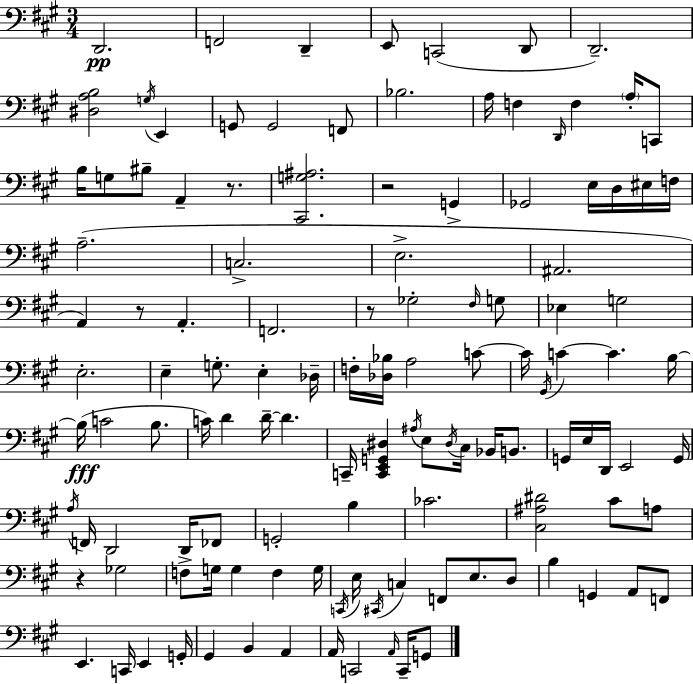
D2/h. F2/h D2/q E2/e C2/h D2/e D2/h. [D#3,A3,B3]/h {G3/s} E2/q G2/e G2/h F2/e Bb3/h. A3/s F3/q {D2/s} F3/q A3/s C2/e B3/s G3/e B#3/e A2/q R/e. [C#2,G3,A#3]/h. R/h G2/q Gb2/h E3/s D3/s E#3/s F3/s A3/h. C3/h. E3/h. A#2/h. A2/q R/e A2/q. F2/h. R/e Gb3/h {F#3/s} G3/e Eb3/q G3/h E3/h. E3/q G3/e. E3/q Db3/s F3/s [Db3,Bb3]/s A3/h C4/e C4/s {G#2/s} C4/q C4/q. B3/s B3/s C4/h B3/e. C4/s D4/q D4/s D4/q. C2/s [C2,E2,G2,D#3]/q {A#3/s} E3/e {D#3/s} C#3/s Bb2/s B2/e. G2/s E3/s D2/s E2/h G2/s {A3/s} F2/s D2/h D2/s Fb2/e G2/h B3/q Cb4/h. [C#3,A#3,D#4]/h C#4/e A3/e R/q Gb3/h F3/e G3/s G3/q F3/q G3/s {C2/s} E3/s {C#2/s} C3/q F2/e E3/e. D3/e B3/q G2/q A2/e F2/e E2/q. C2/s E2/q G2/s G#2/q B2/q A2/q A2/s C2/h {A2/s} C2/s G2/e